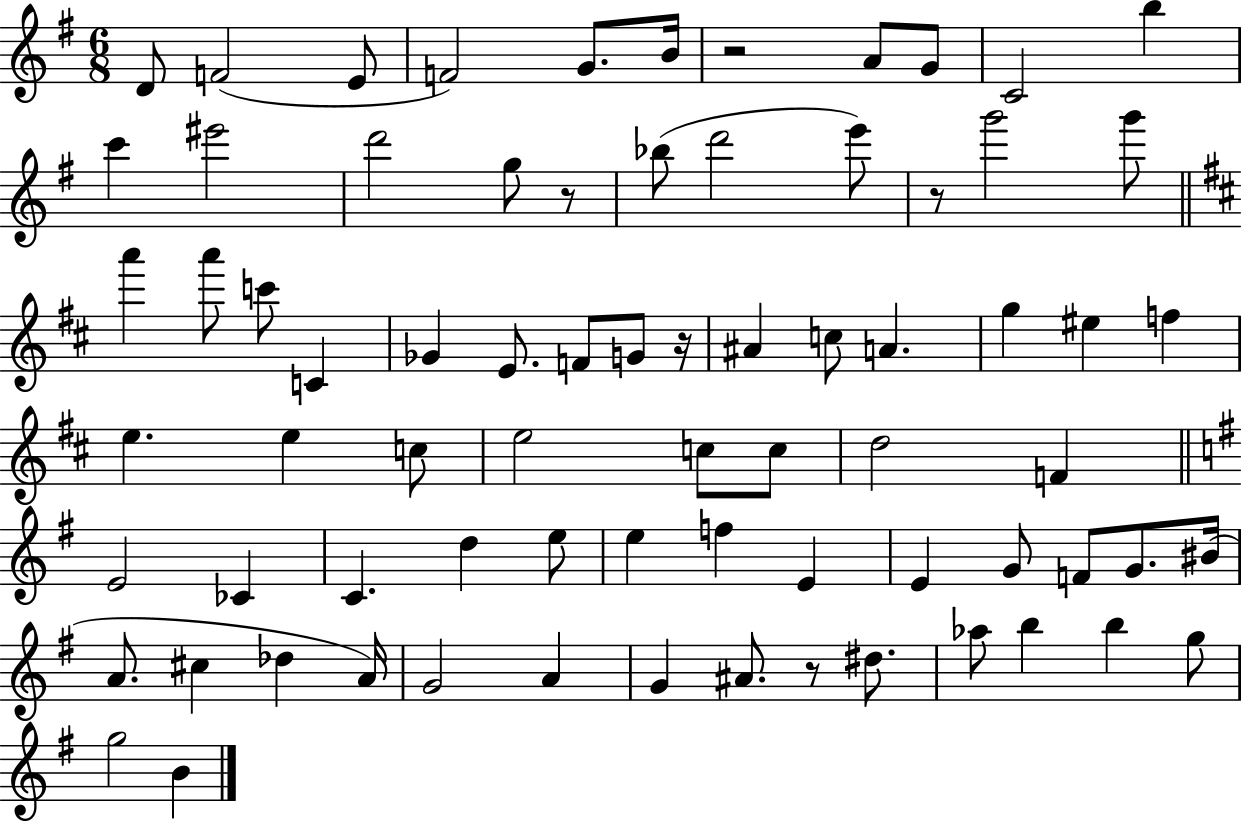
D4/e F4/h E4/e F4/h G4/e. B4/s R/h A4/e G4/e C4/h B5/q C6/q E#6/h D6/h G5/e R/e Bb5/e D6/h E6/e R/e G6/h G6/e A6/q A6/e C6/e C4/q Gb4/q E4/e. F4/e G4/e R/s A#4/q C5/e A4/q. G5/q E#5/q F5/q E5/q. E5/q C5/e E5/h C5/e C5/e D5/h F4/q E4/h Cb4/q C4/q. D5/q E5/e E5/q F5/q E4/q E4/q G4/e F4/e G4/e. B#4/s A4/e. C#5/q Db5/q A4/s G4/h A4/q G4/q A#4/e. R/e D#5/e. Ab5/e B5/q B5/q G5/e G5/h B4/q